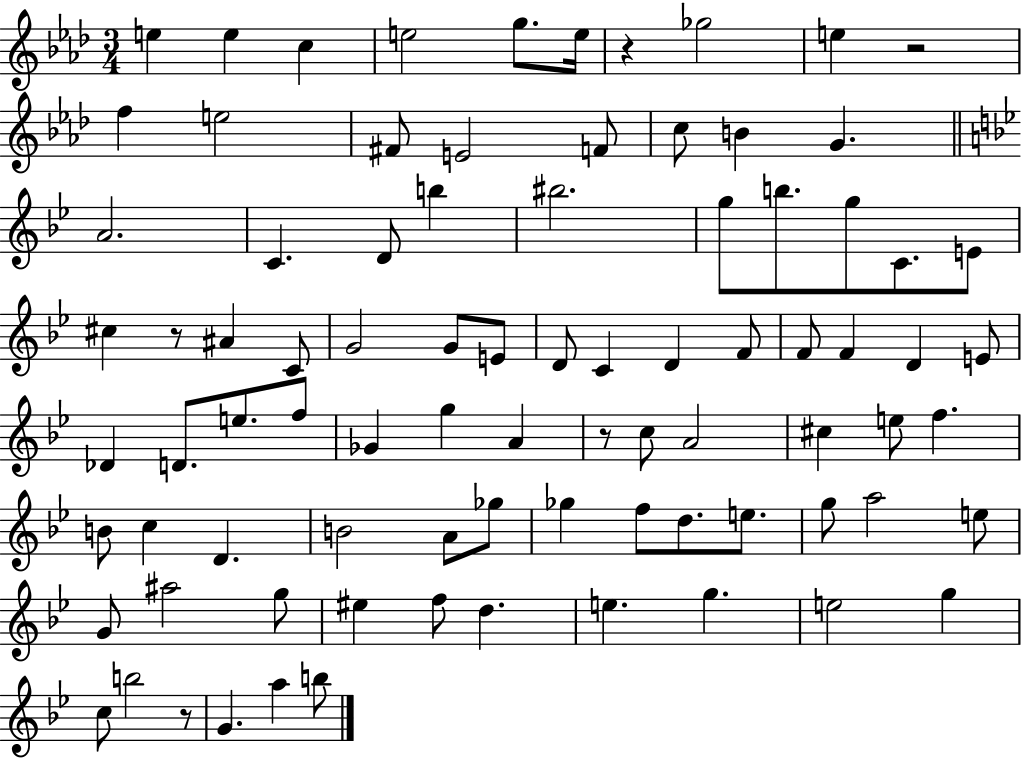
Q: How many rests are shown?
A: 5